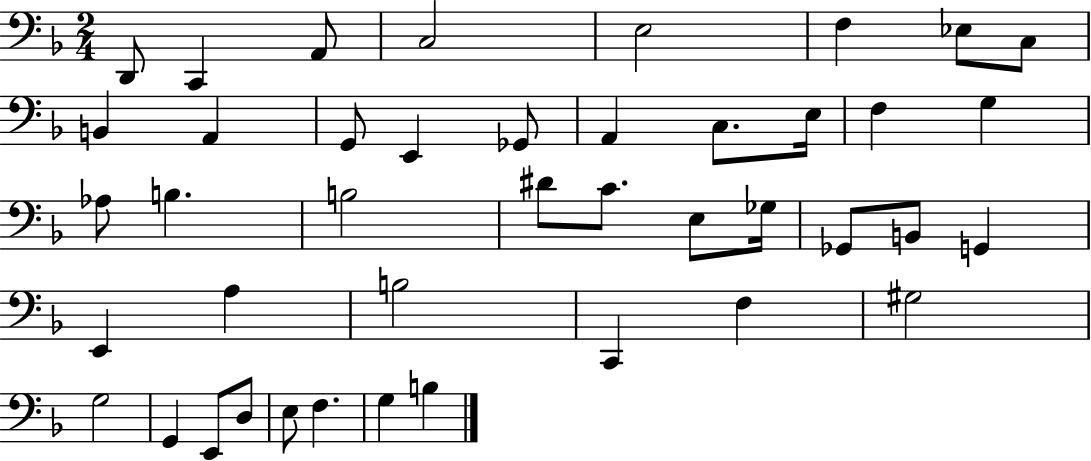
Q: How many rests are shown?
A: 0